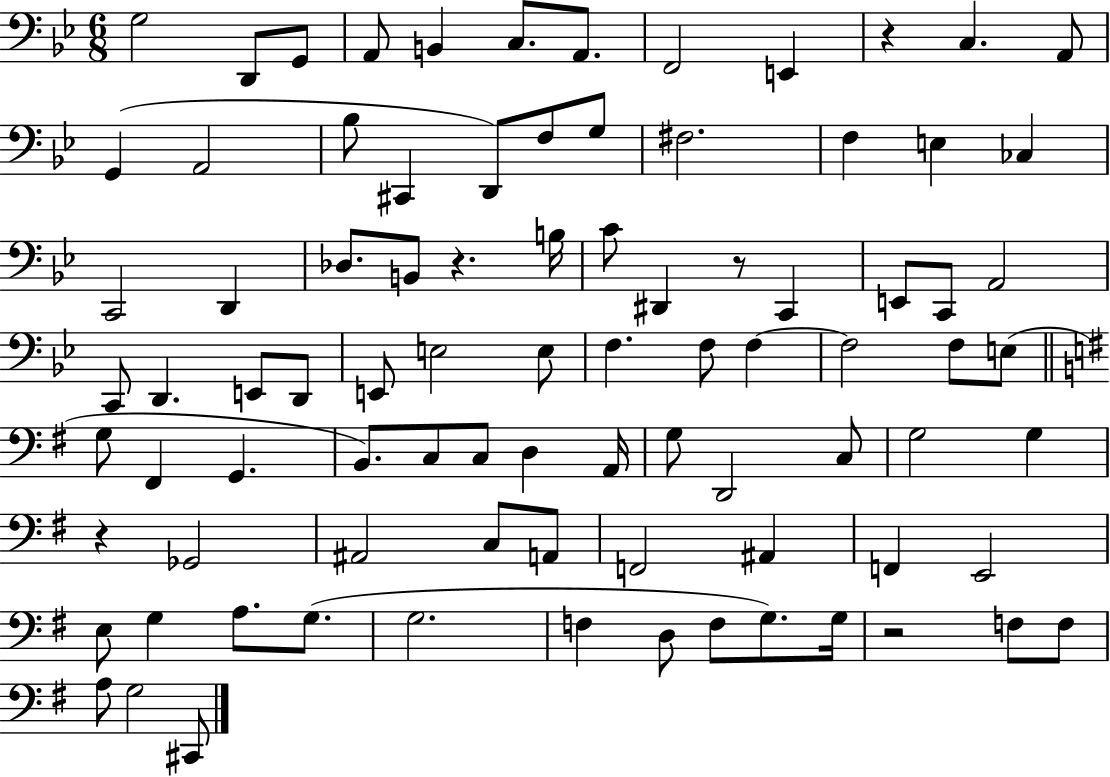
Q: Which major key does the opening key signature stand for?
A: Bb major